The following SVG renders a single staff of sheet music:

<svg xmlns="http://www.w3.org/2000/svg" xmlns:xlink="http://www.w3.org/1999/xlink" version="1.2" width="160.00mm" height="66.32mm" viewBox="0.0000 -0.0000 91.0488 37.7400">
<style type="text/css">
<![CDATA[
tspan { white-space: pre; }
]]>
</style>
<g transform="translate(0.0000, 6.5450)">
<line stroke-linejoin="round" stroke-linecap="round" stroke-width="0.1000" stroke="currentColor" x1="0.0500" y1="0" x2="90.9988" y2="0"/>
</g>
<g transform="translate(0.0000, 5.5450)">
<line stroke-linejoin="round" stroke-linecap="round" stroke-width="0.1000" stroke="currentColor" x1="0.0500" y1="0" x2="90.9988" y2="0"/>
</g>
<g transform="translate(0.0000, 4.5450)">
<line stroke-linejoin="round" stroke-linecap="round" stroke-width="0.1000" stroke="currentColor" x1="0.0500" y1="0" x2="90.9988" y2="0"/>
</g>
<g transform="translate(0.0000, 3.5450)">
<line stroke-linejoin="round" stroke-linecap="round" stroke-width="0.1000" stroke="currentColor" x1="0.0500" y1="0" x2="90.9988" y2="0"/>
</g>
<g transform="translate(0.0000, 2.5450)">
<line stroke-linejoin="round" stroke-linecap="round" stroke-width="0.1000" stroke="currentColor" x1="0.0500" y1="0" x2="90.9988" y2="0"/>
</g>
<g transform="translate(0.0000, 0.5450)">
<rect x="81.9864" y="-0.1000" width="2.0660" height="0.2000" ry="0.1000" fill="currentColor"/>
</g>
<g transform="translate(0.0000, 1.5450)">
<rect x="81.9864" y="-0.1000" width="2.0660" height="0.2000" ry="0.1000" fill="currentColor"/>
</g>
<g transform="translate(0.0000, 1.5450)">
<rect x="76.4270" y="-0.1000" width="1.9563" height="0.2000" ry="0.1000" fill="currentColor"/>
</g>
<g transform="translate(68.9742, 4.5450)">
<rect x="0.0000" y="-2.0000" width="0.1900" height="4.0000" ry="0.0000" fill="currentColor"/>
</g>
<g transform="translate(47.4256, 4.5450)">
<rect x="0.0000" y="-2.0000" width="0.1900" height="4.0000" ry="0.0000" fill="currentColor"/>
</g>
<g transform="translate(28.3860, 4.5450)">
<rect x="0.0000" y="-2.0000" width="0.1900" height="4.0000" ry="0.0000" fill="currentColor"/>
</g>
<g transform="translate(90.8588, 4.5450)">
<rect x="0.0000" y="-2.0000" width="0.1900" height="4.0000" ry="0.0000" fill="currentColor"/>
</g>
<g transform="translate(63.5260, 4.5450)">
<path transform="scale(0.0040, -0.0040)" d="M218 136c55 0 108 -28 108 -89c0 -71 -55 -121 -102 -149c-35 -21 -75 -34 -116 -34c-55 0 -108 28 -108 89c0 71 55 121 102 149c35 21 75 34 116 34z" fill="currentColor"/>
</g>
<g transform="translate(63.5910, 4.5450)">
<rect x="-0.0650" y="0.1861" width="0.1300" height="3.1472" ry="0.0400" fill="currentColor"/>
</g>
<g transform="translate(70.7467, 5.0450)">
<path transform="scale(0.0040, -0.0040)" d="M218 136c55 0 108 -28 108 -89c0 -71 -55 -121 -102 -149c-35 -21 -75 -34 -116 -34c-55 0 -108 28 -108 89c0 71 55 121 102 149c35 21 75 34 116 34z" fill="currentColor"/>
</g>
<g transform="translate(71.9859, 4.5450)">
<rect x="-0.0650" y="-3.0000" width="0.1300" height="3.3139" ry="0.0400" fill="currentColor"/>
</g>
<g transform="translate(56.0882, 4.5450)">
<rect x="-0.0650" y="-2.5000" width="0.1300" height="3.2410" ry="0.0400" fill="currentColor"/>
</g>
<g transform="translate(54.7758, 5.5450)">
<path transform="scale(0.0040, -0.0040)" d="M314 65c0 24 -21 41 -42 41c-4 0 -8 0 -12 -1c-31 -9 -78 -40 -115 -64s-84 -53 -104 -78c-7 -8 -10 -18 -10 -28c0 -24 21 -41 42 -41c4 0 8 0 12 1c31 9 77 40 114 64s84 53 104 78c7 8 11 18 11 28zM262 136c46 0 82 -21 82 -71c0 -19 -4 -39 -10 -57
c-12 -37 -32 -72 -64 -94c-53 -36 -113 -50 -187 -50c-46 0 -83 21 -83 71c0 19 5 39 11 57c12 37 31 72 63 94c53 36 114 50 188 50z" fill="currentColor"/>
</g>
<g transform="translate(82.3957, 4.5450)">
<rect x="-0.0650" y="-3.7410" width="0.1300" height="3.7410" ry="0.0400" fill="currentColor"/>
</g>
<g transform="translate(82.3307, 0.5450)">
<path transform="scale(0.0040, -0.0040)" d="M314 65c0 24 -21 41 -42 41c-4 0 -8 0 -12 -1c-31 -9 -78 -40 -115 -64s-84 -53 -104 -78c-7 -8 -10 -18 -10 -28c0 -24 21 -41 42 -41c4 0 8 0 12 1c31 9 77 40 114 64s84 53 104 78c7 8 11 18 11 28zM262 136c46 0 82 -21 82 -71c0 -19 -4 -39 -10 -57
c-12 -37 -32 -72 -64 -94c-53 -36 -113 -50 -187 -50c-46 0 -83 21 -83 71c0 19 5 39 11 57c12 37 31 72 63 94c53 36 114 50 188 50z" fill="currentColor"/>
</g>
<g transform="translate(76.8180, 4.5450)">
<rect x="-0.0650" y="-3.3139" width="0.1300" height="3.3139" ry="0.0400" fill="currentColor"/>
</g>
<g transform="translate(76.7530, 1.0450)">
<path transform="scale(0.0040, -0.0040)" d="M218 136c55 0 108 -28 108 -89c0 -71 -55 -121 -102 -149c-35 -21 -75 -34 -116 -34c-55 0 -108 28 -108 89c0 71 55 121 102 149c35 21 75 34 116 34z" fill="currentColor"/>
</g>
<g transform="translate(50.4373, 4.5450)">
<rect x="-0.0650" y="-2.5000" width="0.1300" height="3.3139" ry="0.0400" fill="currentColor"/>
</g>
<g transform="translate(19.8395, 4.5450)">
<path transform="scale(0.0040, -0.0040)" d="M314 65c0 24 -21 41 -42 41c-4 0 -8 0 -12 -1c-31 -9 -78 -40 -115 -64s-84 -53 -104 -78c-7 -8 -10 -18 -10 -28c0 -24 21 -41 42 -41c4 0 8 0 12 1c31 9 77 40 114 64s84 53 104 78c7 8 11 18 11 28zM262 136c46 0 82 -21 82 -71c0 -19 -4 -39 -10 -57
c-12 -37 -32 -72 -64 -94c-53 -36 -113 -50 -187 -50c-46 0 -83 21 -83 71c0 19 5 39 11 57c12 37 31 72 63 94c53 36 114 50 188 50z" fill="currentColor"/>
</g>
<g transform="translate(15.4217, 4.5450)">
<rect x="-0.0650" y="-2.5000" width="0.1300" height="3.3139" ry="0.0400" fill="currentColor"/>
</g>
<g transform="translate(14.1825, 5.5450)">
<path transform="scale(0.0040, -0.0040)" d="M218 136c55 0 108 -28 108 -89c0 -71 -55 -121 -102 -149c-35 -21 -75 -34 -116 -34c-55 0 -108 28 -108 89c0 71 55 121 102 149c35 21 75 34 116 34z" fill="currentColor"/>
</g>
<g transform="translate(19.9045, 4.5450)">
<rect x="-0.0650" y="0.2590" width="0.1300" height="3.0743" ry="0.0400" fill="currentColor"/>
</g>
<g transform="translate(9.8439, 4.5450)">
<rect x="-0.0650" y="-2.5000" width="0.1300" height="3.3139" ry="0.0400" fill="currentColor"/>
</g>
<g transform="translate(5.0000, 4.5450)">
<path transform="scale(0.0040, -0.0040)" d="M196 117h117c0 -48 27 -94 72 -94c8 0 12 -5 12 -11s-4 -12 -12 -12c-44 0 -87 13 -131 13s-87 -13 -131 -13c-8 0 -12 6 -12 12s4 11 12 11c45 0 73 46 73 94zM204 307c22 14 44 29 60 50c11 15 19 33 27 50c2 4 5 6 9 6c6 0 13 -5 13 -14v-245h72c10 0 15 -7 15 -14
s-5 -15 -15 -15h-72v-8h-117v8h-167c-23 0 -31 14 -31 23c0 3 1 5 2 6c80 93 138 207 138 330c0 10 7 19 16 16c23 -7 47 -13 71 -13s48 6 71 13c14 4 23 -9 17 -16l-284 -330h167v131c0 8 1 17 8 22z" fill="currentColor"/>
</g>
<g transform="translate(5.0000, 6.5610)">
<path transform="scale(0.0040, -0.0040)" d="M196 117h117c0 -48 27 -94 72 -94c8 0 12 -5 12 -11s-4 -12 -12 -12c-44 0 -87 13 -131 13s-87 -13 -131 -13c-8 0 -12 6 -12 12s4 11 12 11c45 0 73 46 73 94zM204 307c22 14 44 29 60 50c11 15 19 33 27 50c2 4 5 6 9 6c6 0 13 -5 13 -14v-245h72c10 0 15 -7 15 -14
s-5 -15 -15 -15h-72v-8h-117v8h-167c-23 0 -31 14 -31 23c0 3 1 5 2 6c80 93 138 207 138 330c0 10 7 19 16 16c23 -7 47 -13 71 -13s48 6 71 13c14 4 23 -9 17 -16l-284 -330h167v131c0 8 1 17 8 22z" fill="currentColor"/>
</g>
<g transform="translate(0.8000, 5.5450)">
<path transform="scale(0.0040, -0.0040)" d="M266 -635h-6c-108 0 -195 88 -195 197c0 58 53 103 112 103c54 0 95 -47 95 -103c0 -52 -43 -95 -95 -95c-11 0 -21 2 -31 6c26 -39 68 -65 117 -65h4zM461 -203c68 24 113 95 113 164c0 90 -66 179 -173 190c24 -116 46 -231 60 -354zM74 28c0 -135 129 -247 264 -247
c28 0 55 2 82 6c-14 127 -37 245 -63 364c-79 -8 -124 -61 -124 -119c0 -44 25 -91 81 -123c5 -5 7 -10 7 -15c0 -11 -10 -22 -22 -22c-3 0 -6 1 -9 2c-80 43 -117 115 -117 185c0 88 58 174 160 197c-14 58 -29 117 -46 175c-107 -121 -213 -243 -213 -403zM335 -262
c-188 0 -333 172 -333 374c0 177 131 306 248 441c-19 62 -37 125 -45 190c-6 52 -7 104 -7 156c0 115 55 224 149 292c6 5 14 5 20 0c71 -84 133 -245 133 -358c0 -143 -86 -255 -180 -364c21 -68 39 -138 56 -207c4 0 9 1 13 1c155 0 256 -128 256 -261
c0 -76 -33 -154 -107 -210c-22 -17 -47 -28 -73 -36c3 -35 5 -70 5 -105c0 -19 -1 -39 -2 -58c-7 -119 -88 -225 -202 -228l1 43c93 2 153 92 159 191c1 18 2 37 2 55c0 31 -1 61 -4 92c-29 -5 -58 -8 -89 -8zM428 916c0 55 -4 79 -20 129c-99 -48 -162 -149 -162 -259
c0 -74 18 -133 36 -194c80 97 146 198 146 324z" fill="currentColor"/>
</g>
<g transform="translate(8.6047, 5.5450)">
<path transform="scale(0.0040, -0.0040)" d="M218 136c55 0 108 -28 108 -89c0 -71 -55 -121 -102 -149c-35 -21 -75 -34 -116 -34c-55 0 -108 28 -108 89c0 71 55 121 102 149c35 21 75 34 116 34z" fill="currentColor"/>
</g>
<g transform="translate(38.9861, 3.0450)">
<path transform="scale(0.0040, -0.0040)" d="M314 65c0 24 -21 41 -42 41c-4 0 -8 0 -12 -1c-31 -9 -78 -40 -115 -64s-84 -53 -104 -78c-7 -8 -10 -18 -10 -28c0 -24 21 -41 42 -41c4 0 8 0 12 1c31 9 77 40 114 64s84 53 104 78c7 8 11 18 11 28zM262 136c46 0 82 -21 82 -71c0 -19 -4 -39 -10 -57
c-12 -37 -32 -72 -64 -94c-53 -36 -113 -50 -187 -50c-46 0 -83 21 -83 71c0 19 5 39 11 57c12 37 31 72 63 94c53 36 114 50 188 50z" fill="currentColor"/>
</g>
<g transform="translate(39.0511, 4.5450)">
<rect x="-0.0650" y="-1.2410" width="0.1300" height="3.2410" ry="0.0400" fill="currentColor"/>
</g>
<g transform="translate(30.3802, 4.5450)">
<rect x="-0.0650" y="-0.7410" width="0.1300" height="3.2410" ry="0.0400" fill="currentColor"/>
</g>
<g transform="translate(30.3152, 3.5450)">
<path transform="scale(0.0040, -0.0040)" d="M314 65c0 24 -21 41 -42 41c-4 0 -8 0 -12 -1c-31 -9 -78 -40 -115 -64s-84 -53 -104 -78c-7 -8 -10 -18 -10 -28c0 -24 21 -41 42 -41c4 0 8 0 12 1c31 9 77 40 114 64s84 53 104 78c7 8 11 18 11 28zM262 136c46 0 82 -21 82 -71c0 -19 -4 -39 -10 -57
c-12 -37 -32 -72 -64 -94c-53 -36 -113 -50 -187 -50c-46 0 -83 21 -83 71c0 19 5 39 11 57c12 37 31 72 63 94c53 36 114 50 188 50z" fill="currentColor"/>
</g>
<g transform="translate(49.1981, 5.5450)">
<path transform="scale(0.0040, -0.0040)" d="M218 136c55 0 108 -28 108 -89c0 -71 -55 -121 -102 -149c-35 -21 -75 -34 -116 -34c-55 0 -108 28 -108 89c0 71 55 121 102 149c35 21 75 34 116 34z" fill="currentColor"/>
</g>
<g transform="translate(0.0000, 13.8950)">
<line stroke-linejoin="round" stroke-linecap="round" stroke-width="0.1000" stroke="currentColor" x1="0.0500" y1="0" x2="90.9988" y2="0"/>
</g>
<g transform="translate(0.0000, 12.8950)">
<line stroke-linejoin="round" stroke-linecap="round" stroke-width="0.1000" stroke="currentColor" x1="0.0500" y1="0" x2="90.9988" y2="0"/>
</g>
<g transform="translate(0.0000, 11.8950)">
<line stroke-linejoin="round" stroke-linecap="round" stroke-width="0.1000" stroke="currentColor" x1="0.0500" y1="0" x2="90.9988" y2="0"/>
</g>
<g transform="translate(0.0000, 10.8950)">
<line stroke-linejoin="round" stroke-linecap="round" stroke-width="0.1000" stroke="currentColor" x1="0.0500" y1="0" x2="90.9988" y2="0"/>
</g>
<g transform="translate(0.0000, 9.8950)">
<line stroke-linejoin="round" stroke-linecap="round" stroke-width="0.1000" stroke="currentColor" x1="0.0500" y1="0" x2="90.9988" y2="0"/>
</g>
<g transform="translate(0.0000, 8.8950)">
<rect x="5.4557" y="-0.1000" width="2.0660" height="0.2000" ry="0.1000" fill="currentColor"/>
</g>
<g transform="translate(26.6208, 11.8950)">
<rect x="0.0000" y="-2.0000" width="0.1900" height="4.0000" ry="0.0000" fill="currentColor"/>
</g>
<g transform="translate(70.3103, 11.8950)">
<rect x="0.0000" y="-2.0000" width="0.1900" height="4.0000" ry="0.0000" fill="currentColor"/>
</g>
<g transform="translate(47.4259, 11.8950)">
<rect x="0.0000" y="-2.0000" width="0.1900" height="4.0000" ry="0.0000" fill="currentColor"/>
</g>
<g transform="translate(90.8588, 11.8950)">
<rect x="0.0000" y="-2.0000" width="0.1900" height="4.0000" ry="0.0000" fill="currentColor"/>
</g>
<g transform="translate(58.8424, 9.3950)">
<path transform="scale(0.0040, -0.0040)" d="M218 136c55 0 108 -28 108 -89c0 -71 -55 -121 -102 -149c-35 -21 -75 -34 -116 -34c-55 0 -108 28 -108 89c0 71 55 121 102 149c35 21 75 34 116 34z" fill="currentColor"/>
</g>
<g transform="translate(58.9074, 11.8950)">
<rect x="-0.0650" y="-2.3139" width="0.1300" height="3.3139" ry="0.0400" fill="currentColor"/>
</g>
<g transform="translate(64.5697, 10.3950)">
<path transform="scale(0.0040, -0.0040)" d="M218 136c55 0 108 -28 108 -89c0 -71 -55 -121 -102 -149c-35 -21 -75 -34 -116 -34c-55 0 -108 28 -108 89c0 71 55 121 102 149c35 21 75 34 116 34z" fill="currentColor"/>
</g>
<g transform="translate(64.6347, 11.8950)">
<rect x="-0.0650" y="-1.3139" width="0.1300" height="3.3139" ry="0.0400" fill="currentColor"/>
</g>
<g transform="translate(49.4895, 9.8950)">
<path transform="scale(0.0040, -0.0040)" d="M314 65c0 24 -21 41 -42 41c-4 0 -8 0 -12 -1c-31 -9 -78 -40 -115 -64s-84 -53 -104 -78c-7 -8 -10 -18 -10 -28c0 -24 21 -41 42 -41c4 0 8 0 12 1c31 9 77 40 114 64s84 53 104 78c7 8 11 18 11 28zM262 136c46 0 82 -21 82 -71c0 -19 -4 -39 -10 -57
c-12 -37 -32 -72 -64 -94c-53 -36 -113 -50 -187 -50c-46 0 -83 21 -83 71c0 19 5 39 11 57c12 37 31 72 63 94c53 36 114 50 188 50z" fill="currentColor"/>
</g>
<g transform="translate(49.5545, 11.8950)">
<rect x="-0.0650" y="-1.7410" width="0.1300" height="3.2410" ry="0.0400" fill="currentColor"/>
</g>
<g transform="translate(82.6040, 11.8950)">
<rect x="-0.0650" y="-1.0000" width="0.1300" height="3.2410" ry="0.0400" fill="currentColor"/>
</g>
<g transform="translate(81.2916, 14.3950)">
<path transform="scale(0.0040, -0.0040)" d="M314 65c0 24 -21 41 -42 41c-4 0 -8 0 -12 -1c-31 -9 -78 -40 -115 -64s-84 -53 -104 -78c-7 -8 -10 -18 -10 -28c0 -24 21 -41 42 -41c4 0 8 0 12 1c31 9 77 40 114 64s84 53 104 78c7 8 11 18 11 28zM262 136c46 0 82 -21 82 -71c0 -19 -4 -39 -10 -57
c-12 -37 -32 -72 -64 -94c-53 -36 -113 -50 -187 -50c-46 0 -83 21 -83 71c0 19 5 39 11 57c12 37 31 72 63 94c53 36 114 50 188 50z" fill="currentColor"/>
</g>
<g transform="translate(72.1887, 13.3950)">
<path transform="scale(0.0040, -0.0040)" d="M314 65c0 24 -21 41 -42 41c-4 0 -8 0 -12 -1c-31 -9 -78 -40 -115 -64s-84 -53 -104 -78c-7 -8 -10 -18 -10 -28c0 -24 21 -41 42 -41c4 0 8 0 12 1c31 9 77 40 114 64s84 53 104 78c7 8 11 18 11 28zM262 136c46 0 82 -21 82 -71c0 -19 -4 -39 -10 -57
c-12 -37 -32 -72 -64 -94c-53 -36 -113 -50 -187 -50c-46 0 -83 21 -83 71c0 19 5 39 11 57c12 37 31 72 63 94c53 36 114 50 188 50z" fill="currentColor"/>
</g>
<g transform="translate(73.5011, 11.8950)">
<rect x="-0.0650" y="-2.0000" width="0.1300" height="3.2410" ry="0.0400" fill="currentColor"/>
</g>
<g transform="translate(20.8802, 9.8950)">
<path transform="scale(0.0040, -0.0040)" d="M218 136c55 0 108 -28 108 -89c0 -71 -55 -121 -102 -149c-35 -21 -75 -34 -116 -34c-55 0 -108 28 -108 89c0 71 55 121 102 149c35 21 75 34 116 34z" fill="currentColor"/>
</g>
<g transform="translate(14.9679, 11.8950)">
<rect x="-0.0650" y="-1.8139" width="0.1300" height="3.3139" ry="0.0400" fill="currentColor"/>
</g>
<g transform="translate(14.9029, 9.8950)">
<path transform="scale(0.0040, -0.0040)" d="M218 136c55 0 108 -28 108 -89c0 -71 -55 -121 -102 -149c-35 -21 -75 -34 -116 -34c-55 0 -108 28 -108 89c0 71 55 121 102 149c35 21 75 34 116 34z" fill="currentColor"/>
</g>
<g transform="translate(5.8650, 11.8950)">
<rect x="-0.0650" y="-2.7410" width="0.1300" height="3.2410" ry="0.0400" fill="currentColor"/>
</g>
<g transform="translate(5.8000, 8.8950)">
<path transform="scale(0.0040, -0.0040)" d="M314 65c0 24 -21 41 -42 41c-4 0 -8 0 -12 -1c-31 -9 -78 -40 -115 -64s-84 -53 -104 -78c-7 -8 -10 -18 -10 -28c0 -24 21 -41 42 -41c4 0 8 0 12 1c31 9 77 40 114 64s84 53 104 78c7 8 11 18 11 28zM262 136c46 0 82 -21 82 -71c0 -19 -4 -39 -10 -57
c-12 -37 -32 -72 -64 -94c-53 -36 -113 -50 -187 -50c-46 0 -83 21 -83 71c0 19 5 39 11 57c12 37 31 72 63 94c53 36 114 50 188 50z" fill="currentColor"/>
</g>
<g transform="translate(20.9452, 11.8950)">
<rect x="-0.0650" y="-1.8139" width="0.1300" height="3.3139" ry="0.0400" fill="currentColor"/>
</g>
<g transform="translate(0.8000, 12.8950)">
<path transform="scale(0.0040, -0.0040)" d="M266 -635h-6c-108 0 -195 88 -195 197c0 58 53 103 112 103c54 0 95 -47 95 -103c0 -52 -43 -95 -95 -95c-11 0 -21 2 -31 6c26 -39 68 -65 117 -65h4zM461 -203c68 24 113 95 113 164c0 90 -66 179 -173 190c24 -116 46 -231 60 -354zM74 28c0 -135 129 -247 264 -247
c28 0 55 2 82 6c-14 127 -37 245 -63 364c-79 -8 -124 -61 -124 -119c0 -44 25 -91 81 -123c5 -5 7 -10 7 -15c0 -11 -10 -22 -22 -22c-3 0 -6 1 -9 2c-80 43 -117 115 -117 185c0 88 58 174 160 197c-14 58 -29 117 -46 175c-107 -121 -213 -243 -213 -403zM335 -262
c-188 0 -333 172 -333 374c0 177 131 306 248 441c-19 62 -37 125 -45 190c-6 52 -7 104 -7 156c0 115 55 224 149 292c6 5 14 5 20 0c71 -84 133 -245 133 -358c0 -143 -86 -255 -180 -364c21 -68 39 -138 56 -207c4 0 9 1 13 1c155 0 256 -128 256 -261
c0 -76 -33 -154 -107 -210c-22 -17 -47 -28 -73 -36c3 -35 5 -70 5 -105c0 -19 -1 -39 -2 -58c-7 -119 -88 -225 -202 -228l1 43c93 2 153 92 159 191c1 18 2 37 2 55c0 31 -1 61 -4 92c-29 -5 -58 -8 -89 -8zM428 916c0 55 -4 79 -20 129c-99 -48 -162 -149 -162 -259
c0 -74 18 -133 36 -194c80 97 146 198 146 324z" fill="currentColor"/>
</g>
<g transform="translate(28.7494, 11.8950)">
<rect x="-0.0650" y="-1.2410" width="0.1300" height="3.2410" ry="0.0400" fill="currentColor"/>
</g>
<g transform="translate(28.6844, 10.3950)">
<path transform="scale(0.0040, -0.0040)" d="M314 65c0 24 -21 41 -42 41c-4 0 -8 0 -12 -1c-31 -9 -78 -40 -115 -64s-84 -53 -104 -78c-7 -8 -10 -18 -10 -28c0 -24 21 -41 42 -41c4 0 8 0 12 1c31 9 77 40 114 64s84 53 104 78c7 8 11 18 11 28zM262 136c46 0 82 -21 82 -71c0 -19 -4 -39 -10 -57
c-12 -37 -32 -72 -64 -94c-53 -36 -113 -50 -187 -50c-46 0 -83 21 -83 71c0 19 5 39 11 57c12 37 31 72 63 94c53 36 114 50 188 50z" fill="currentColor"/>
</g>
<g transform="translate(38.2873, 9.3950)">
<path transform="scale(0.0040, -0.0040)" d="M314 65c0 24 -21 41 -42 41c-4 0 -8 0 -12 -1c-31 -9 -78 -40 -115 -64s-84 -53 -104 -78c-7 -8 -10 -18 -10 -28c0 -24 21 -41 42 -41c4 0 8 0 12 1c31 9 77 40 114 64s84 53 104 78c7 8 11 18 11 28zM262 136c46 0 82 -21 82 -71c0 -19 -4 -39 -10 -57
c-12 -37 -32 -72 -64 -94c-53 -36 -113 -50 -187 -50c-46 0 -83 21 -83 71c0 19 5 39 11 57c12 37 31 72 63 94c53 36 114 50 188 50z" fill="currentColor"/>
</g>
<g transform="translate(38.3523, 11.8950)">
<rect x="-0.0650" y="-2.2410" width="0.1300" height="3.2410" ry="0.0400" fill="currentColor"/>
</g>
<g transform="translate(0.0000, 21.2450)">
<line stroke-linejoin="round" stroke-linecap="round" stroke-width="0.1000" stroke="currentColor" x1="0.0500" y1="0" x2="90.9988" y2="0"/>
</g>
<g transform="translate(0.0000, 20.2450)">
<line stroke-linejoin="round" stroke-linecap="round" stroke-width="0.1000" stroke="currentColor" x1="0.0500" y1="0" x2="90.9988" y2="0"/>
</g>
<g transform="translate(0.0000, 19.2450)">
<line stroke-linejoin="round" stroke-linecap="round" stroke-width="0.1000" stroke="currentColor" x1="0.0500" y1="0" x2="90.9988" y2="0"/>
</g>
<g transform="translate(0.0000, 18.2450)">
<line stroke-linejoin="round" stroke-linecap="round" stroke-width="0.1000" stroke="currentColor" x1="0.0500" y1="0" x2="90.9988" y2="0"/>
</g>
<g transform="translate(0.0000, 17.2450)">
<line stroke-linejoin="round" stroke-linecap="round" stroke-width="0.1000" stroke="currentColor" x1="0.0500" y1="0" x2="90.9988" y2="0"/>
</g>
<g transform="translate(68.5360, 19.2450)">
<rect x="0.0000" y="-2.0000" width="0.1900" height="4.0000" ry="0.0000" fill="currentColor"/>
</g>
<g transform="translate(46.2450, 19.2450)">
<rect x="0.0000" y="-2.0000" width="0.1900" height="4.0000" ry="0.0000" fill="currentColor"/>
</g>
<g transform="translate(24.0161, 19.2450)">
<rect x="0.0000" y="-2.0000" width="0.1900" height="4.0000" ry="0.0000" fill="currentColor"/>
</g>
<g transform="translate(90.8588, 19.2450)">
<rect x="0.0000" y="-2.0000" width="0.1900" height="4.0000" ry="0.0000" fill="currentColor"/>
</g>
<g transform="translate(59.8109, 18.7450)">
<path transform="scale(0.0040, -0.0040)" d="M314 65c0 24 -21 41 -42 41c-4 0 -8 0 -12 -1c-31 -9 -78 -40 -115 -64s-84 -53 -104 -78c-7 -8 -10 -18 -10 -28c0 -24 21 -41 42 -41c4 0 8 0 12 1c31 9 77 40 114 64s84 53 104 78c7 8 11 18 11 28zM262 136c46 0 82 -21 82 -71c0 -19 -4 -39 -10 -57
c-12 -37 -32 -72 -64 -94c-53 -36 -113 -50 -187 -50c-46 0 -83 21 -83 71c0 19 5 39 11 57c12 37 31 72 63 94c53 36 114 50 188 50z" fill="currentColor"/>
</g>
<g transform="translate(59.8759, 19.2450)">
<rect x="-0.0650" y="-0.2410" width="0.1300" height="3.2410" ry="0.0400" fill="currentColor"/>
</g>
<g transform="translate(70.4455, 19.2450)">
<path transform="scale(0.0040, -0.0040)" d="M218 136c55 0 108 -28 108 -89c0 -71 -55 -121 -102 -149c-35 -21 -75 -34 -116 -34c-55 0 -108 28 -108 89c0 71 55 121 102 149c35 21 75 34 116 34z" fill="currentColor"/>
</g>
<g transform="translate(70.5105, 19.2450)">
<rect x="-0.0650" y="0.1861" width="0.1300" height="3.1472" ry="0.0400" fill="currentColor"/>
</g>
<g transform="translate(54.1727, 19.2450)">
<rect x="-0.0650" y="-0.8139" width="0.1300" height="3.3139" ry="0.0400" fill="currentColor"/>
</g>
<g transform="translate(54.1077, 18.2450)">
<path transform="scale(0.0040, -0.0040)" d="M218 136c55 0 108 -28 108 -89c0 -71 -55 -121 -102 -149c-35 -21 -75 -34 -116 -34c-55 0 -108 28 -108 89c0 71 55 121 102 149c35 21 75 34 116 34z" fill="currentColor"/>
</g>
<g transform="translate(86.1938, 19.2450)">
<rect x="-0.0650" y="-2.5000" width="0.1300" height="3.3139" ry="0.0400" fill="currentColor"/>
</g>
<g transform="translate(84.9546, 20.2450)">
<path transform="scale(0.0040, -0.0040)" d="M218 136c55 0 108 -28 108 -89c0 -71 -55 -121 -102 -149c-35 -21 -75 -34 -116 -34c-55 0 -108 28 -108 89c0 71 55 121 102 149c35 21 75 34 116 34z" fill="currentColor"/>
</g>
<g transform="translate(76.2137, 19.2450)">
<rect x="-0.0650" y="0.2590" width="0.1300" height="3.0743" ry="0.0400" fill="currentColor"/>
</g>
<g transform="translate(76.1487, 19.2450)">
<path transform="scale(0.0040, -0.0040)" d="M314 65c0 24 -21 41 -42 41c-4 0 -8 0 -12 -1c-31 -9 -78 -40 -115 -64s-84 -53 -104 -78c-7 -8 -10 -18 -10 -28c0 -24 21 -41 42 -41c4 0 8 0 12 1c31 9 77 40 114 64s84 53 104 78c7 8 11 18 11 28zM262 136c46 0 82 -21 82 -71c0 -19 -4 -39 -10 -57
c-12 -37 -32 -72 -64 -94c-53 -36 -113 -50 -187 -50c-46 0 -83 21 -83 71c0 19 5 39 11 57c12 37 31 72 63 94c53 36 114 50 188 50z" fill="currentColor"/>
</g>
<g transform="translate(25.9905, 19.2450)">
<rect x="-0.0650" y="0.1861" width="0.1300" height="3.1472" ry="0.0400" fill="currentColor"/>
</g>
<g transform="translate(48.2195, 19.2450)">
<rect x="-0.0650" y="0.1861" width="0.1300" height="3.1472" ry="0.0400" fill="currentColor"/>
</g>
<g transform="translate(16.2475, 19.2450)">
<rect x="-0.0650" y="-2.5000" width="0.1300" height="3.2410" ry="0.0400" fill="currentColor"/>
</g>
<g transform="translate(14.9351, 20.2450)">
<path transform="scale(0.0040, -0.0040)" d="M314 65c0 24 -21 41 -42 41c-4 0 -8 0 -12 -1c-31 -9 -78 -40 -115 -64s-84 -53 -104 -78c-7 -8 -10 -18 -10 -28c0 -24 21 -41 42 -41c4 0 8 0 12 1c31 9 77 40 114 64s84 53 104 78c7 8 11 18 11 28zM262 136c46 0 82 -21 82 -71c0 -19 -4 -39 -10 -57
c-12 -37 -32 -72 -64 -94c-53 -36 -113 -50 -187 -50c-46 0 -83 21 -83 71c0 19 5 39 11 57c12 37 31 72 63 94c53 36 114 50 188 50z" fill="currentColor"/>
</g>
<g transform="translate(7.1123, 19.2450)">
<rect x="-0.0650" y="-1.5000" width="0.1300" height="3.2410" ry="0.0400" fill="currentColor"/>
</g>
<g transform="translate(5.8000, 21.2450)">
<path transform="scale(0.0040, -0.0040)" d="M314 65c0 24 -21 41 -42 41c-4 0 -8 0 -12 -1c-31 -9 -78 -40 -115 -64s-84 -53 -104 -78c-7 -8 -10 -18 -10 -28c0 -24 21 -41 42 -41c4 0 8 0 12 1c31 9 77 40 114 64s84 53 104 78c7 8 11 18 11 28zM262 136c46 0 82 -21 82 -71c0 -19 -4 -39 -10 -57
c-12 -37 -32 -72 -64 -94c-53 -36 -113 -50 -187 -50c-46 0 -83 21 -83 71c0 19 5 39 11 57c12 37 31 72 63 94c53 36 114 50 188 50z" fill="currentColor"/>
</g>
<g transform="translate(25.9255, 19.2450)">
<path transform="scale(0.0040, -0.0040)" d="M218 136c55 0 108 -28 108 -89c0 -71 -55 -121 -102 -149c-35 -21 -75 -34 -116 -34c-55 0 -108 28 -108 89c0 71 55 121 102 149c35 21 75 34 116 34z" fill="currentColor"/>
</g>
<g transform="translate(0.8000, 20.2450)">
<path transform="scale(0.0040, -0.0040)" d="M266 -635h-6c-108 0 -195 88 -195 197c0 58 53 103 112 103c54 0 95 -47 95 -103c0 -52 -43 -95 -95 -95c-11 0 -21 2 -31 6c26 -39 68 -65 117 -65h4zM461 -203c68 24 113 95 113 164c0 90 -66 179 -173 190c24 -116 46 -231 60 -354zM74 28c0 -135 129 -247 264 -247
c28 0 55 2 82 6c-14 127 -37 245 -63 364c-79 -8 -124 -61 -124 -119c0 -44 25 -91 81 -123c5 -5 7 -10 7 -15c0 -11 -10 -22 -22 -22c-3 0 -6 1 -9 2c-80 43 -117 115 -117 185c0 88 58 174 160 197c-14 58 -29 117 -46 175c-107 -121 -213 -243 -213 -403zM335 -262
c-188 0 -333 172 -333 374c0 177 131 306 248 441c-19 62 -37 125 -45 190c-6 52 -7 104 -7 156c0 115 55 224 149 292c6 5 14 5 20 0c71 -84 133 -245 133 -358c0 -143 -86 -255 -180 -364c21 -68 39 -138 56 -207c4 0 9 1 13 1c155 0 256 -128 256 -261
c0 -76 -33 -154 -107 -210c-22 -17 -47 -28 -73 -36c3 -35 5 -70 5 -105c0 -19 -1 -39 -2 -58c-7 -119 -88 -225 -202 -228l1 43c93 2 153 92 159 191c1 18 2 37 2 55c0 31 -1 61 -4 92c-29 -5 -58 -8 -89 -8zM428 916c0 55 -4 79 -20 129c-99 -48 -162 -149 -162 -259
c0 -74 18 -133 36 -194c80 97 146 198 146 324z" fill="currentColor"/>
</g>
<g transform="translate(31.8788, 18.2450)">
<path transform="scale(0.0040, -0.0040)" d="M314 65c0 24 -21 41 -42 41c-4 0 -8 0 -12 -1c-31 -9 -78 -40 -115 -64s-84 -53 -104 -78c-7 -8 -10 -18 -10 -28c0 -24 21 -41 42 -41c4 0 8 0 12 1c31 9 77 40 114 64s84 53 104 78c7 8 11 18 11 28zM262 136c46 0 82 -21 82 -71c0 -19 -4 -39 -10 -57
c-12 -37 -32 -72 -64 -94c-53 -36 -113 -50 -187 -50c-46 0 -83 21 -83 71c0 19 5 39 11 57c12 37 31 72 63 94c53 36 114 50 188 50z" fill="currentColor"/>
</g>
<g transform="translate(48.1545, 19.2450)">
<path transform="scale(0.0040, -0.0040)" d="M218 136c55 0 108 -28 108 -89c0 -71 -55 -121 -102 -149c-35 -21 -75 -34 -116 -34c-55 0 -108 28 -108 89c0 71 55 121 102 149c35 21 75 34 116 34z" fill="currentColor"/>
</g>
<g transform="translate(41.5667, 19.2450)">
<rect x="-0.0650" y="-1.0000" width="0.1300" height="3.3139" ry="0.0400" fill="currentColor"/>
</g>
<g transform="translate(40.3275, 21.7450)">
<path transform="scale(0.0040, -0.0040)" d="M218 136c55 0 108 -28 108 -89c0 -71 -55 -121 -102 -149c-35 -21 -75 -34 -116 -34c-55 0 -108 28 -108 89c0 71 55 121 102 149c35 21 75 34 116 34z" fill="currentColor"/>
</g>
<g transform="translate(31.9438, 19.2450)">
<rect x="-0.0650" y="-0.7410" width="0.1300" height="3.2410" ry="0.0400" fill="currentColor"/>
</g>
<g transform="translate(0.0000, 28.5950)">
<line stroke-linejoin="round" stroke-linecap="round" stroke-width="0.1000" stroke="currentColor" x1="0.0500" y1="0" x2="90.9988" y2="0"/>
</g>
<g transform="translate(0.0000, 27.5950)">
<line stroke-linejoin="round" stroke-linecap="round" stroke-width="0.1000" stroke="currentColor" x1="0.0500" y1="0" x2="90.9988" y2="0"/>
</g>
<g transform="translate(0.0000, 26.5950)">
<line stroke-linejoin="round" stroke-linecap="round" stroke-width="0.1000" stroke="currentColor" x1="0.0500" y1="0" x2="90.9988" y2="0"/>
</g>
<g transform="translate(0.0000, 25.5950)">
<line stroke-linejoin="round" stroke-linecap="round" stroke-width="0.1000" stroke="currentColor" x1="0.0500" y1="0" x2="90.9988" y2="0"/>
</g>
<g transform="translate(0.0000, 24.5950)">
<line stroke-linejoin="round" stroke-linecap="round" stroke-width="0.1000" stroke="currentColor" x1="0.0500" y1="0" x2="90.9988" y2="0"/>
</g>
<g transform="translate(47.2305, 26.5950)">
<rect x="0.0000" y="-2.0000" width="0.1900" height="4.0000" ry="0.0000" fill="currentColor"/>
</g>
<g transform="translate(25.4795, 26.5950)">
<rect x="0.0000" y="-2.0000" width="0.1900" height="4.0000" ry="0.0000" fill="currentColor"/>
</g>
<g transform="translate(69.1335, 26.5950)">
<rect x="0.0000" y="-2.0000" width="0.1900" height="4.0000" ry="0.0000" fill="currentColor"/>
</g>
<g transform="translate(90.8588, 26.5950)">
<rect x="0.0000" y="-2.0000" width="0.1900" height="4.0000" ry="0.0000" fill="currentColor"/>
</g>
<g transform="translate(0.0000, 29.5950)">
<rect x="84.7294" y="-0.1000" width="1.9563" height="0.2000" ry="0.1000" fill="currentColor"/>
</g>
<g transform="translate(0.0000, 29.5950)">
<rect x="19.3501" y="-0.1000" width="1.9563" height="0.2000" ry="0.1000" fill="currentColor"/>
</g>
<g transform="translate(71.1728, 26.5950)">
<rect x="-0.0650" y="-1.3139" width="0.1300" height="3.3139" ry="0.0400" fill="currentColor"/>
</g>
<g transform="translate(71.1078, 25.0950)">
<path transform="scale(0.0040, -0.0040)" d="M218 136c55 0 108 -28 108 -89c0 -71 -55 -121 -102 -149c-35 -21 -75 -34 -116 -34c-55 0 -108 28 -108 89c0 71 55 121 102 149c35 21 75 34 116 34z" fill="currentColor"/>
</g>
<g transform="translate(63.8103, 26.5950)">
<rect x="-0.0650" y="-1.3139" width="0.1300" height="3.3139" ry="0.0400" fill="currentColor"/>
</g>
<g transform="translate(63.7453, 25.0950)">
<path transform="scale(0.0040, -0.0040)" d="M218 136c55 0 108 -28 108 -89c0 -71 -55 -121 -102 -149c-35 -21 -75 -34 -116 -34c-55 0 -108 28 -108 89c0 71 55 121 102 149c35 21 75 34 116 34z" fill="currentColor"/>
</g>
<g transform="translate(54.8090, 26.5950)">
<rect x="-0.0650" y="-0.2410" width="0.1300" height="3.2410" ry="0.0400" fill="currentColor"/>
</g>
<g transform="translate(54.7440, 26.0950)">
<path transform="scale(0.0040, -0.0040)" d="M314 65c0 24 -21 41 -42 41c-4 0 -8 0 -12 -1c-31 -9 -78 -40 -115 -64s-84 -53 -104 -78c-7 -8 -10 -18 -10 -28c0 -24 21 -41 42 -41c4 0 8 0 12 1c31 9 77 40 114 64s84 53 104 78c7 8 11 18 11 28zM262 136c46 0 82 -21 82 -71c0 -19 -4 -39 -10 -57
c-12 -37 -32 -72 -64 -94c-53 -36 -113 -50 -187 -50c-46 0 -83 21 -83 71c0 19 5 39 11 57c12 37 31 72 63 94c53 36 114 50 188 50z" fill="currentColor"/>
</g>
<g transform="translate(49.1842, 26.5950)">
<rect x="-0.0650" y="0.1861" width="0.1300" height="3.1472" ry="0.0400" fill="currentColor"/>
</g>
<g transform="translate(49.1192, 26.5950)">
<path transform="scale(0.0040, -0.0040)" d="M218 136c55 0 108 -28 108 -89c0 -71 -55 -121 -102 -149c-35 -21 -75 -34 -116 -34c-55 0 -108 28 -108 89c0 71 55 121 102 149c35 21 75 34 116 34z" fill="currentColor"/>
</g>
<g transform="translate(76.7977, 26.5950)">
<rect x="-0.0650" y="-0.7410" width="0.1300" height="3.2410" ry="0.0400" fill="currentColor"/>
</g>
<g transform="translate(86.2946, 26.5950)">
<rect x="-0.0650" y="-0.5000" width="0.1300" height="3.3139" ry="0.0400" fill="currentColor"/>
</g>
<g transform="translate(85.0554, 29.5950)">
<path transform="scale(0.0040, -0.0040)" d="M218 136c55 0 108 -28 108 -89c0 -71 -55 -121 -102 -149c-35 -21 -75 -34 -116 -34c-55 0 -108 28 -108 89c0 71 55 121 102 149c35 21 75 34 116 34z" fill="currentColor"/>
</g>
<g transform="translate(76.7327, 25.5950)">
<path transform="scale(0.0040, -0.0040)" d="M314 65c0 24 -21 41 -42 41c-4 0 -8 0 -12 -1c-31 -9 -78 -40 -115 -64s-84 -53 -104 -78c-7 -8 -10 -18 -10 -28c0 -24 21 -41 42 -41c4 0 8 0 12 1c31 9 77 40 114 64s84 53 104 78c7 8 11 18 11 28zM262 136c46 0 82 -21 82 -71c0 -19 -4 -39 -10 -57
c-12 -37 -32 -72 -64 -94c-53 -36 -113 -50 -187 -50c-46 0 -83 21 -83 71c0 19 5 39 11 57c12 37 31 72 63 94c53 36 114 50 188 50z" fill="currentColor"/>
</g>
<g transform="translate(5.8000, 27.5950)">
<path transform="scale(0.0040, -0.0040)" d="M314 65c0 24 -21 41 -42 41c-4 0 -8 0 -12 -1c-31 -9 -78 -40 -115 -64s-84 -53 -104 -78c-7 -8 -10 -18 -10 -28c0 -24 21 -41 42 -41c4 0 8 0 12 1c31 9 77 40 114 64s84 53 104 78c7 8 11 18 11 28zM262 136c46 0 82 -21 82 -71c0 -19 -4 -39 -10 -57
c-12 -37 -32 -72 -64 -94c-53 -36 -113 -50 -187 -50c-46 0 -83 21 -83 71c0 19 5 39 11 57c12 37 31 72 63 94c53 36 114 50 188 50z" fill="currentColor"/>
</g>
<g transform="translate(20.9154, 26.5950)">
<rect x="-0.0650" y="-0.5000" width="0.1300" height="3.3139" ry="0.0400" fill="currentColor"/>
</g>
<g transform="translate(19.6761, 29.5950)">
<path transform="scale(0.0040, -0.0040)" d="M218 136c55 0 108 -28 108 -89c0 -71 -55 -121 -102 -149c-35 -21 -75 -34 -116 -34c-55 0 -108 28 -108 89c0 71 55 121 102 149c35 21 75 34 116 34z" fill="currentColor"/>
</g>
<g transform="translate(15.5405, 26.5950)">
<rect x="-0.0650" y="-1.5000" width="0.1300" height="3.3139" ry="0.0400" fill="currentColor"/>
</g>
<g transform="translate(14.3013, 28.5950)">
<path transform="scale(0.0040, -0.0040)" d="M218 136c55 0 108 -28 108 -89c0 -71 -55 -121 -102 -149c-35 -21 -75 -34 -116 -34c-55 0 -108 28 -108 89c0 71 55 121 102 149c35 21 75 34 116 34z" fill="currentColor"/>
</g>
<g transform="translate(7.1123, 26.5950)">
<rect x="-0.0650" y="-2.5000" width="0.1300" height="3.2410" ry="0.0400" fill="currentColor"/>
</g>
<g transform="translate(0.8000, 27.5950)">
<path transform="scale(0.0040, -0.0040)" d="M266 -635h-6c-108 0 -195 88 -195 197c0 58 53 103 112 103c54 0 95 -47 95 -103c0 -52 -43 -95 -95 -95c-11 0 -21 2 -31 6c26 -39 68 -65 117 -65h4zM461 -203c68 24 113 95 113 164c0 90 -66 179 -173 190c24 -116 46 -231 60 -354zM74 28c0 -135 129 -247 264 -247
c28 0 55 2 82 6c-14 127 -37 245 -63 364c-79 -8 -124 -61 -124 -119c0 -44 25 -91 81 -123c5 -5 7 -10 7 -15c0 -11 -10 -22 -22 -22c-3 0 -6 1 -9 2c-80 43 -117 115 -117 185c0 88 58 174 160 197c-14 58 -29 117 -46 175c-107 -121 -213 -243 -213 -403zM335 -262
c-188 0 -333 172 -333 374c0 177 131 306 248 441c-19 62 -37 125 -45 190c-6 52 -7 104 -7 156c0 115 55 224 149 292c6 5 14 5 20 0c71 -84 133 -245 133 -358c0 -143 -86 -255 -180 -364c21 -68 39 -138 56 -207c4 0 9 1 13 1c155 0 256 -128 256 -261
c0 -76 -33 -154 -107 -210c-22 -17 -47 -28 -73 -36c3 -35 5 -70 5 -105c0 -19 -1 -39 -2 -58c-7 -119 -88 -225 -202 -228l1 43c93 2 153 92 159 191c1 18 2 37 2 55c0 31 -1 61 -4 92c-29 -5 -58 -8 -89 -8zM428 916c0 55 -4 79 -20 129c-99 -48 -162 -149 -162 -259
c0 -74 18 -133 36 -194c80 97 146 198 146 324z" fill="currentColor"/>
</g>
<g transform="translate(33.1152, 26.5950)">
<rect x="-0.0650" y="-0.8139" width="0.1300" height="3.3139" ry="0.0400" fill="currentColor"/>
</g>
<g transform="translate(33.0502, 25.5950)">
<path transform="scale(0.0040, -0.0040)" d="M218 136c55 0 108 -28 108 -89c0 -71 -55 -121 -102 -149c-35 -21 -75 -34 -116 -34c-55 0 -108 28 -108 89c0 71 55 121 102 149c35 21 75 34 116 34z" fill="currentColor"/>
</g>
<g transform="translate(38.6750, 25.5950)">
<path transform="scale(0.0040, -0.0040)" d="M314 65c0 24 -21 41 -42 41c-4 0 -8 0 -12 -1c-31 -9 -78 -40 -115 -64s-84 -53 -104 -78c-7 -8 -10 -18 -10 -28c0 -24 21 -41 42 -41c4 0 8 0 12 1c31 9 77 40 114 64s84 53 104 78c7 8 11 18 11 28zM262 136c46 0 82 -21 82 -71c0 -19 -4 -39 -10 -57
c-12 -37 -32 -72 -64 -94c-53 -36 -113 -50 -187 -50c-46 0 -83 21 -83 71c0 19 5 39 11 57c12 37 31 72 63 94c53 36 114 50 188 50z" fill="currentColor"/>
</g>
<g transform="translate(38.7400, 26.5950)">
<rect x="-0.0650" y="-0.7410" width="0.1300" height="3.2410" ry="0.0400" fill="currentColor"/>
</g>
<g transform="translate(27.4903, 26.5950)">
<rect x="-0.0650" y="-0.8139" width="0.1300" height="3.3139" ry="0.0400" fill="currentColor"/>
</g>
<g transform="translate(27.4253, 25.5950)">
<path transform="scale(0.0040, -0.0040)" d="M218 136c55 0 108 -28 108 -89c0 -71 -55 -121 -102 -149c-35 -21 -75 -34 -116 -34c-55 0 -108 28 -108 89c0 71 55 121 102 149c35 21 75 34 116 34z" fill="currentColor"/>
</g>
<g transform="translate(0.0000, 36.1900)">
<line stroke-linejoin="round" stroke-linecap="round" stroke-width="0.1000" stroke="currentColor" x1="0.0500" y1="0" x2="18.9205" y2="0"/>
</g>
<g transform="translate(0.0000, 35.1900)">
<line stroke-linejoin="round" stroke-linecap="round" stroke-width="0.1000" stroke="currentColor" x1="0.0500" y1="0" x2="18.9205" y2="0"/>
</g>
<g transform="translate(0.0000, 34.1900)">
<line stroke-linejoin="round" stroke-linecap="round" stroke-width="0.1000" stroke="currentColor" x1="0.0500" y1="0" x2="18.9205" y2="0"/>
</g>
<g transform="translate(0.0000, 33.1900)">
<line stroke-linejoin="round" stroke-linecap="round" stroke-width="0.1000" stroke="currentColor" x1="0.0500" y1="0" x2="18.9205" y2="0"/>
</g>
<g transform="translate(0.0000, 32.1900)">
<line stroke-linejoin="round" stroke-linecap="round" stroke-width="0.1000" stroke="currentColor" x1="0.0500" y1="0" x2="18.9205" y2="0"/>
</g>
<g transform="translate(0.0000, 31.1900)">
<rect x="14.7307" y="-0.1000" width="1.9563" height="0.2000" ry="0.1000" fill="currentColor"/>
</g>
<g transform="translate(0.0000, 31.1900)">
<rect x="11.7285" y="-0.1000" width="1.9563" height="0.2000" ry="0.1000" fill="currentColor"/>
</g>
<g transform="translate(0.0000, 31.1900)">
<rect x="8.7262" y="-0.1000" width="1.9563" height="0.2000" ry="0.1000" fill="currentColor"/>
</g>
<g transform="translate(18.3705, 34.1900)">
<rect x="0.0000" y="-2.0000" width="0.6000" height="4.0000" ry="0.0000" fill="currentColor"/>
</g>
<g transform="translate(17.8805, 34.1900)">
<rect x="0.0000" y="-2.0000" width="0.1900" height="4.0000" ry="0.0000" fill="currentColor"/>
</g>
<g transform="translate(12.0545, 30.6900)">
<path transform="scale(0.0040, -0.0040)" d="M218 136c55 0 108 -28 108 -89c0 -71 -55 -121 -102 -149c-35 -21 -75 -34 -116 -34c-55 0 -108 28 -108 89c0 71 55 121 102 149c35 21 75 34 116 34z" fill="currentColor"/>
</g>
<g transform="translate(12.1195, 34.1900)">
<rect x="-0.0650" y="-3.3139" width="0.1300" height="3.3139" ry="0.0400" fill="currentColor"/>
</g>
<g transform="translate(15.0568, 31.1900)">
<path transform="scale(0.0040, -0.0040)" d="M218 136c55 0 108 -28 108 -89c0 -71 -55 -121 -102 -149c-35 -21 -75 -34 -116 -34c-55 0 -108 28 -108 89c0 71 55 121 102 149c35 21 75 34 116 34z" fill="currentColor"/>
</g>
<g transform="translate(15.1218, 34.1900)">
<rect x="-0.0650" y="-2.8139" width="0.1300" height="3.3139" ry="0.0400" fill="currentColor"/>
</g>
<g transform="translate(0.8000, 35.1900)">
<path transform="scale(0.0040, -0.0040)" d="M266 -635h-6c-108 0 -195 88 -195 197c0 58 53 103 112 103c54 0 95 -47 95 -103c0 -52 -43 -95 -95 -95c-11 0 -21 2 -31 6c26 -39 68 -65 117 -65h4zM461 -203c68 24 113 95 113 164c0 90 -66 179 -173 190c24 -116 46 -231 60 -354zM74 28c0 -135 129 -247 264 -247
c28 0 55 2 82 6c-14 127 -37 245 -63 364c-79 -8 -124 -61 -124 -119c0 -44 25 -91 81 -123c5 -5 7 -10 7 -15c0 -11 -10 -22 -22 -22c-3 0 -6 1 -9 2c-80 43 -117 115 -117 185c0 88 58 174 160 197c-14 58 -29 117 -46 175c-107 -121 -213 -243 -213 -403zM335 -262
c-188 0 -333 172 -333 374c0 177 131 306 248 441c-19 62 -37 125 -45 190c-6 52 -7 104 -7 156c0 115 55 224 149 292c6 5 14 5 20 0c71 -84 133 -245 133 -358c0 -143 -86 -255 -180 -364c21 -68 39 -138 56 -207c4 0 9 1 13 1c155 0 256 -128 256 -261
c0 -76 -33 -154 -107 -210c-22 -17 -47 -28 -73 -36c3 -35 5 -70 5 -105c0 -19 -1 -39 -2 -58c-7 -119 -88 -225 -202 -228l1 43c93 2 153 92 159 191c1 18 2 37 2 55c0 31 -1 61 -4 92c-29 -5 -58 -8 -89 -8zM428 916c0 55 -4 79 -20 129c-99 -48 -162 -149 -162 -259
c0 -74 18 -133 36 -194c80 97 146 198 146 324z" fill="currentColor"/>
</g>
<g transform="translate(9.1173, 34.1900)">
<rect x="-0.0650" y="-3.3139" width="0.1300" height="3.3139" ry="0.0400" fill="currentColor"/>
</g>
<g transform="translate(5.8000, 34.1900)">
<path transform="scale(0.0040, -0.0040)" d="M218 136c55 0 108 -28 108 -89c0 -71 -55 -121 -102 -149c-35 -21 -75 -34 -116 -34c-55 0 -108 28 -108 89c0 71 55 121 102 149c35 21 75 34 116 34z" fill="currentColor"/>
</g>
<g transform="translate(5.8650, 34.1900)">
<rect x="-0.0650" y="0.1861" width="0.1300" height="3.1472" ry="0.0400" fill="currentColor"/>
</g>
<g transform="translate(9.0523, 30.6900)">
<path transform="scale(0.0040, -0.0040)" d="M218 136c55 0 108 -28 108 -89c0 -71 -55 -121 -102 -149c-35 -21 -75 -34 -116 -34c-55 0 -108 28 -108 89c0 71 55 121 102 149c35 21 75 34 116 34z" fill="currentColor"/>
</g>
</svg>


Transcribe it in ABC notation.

X:1
T:
M:4/4
L:1/8
K:C
G2 G2 B4 | d4 e4 | G2 G4 B2 | A2 b2 c'4 |
a4 f2 f2 | e4 g4 | f4 g2 e2 | F4 D4 |
E4 G4 | B2 d4 D2 | B2 d2 c4 | B2 B4 G2 |
G4 E2 C2 | d2 d2 d4 | B2 c4 e2 | e2 d4 C2 |
B2 b2 b2 a2 |]